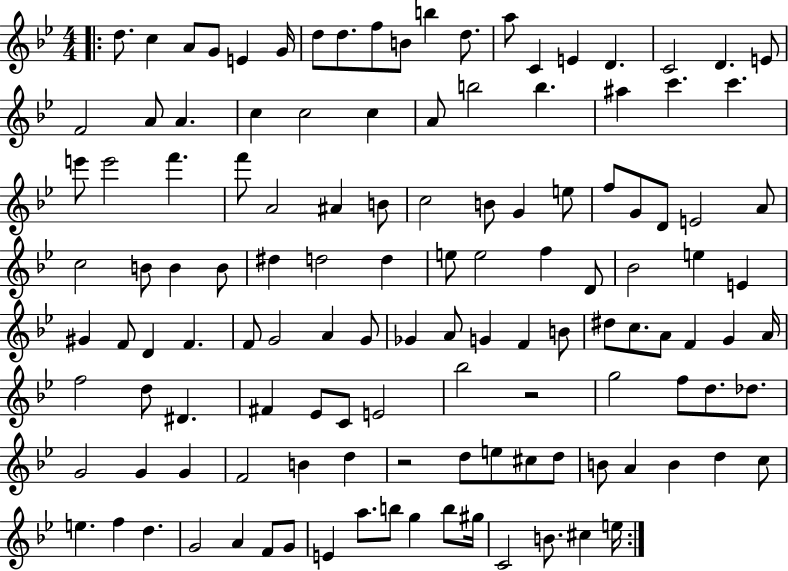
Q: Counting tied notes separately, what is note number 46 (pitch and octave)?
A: E4